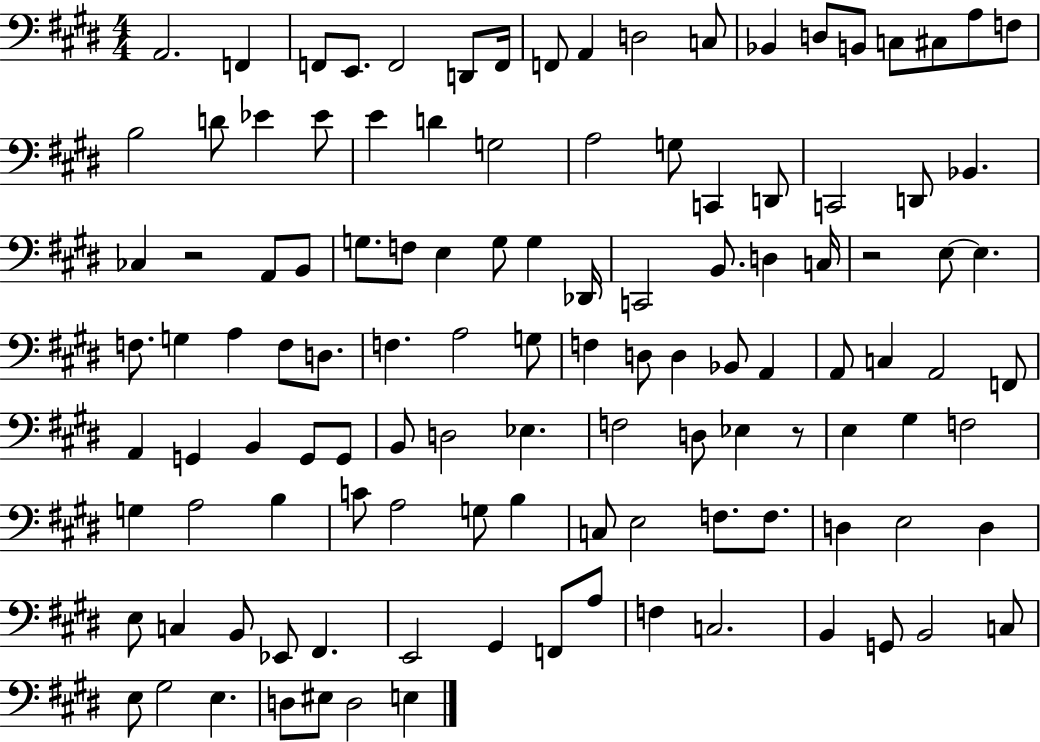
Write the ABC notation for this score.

X:1
T:
M:4/4
L:1/8
K:E clef=bass
A,,6 =F,,2 | =F,, E,,3/2 =F,,4 =D,, =F,,/2 | =F,, A,,2 =D,4 =C, | _B,,2 =D, =B,, =C, ^C, A, =F, |
B,4 =D _E2 _E | E2 =D2 =G,4 | A,4 =G, =C,,2 =D,, | =C,,4 =D,, _B,,3 |
_C,2 z4 A,, B,, | =G,3/2 =F, E,2 =G, =G,2 _D,,/2 | =C,,4 B,,3/2 =D,2 =C,/2 | z4 E,- E,3 |
=F,3/2 =G,2 A,2 =F, =D,3/2 | =F,3 A,4 =G, | =F,2 =D, =D,2 _B,, A,,2 | A,, =C,2 A,,4 =F,, |
A,,2 =G,,2 B,,2 =G,, =G,, | B,, =D,4 _E,3 | =F,4 =D, _E,2 z | E,2 G,2 =F,4 |
=G,2 A,4 B,2 | =C A,4 =G, B,2 | =C, E,4 =F,3/2 =F,3/2 | =D,2 E,4 =D,2 |
E, =C,2 B,, _E,, F,,3 | E,,4 G,,2 =F,, A, | =F,2 =C,6 | B,,2 =G,, B,,4 =C, |
E, G,4 E,3 | =D, ^E, =D,4 =E,2 |]